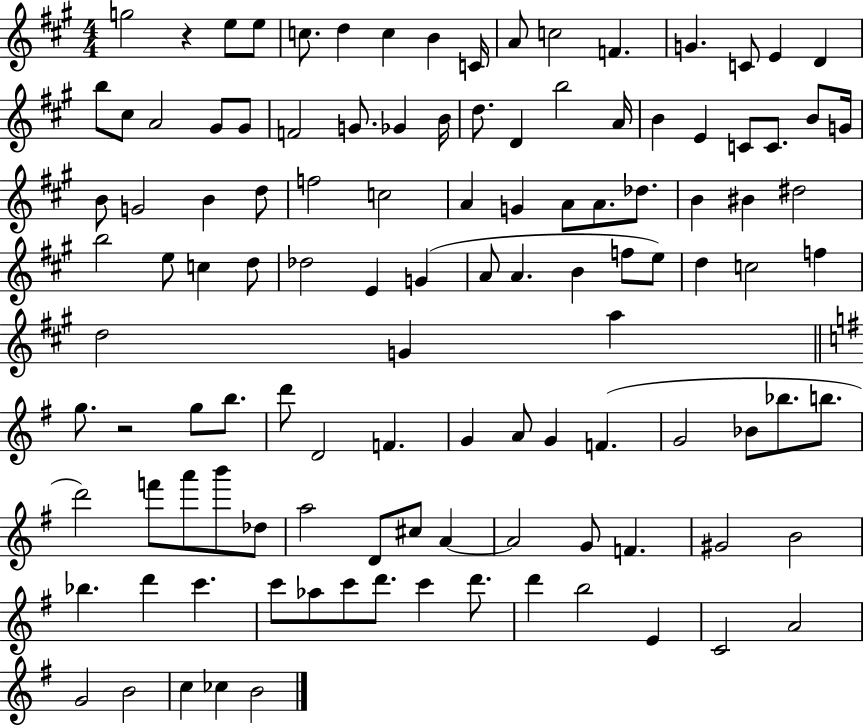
G5/h R/q E5/e E5/e C5/e. D5/q C5/q B4/q C4/s A4/e C5/h F4/q. G4/q. C4/e E4/q D4/q B5/e C#5/e A4/h G#4/e G#4/e F4/h G4/e. Gb4/q B4/s D5/e. D4/q B5/h A4/s B4/q E4/q C4/e C4/e. B4/e G4/s B4/e G4/h B4/q D5/e F5/h C5/h A4/q G4/q A4/e A4/e. Db5/e. B4/q B#4/q D#5/h B5/h E5/e C5/q D5/e Db5/h E4/q G4/q A4/e A4/q. B4/q F5/e E5/e D5/q C5/h F5/q D5/h G4/q A5/q G5/e. R/h G5/e B5/e. D6/e D4/h F4/q. G4/q A4/e G4/q F4/q. G4/h Bb4/e Bb5/e. B5/e. D6/h F6/e A6/e B6/e Db5/e A5/h D4/e C#5/e A4/q A4/h G4/e F4/q. G#4/h B4/h Bb5/q. D6/q C6/q. C6/e Ab5/e C6/e D6/e. C6/q D6/e. D6/q B5/h E4/q C4/h A4/h G4/h B4/h C5/q Cb5/q B4/h